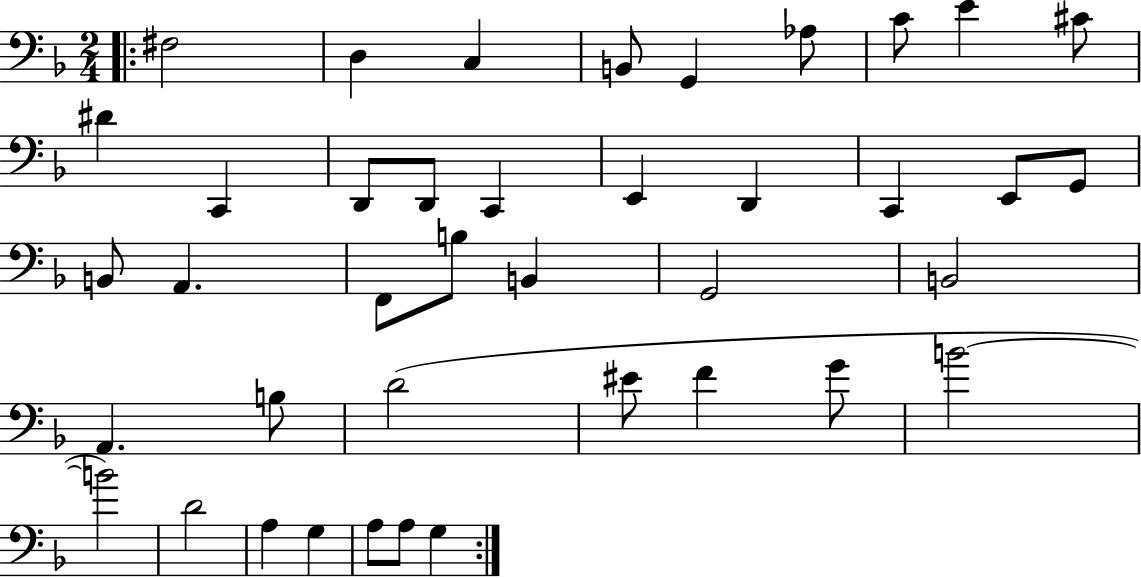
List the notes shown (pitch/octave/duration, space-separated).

F#3/h D3/q C3/q B2/e G2/q Ab3/e C4/e E4/q C#4/e D#4/q C2/q D2/e D2/e C2/q E2/q D2/q C2/q E2/e G2/e B2/e A2/q. F2/e B3/e B2/q G2/h B2/h A2/q. B3/e D4/h E#4/e F4/q G4/e B4/h B4/h D4/h A3/q G3/q A3/e A3/e G3/q